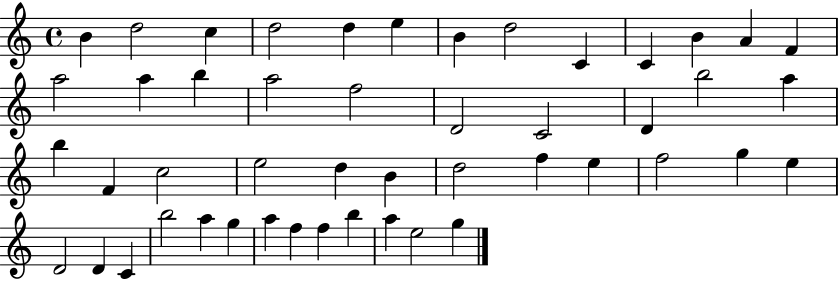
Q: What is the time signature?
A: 4/4